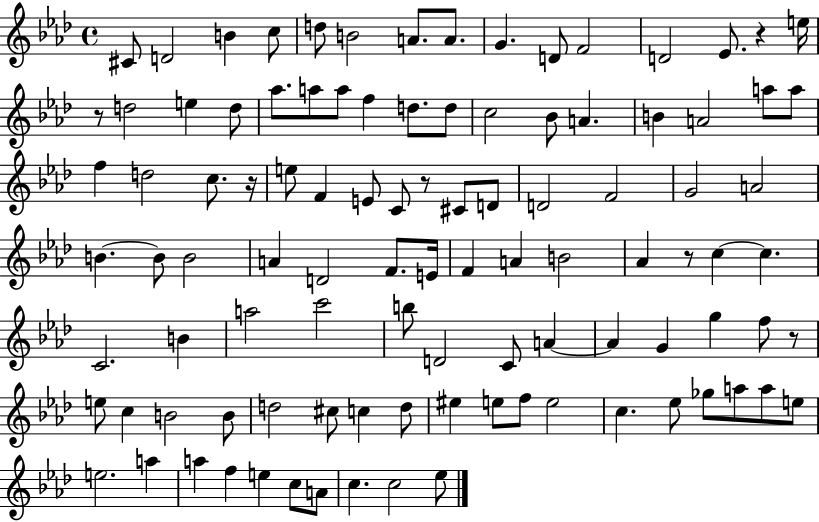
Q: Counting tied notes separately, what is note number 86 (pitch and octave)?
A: E5